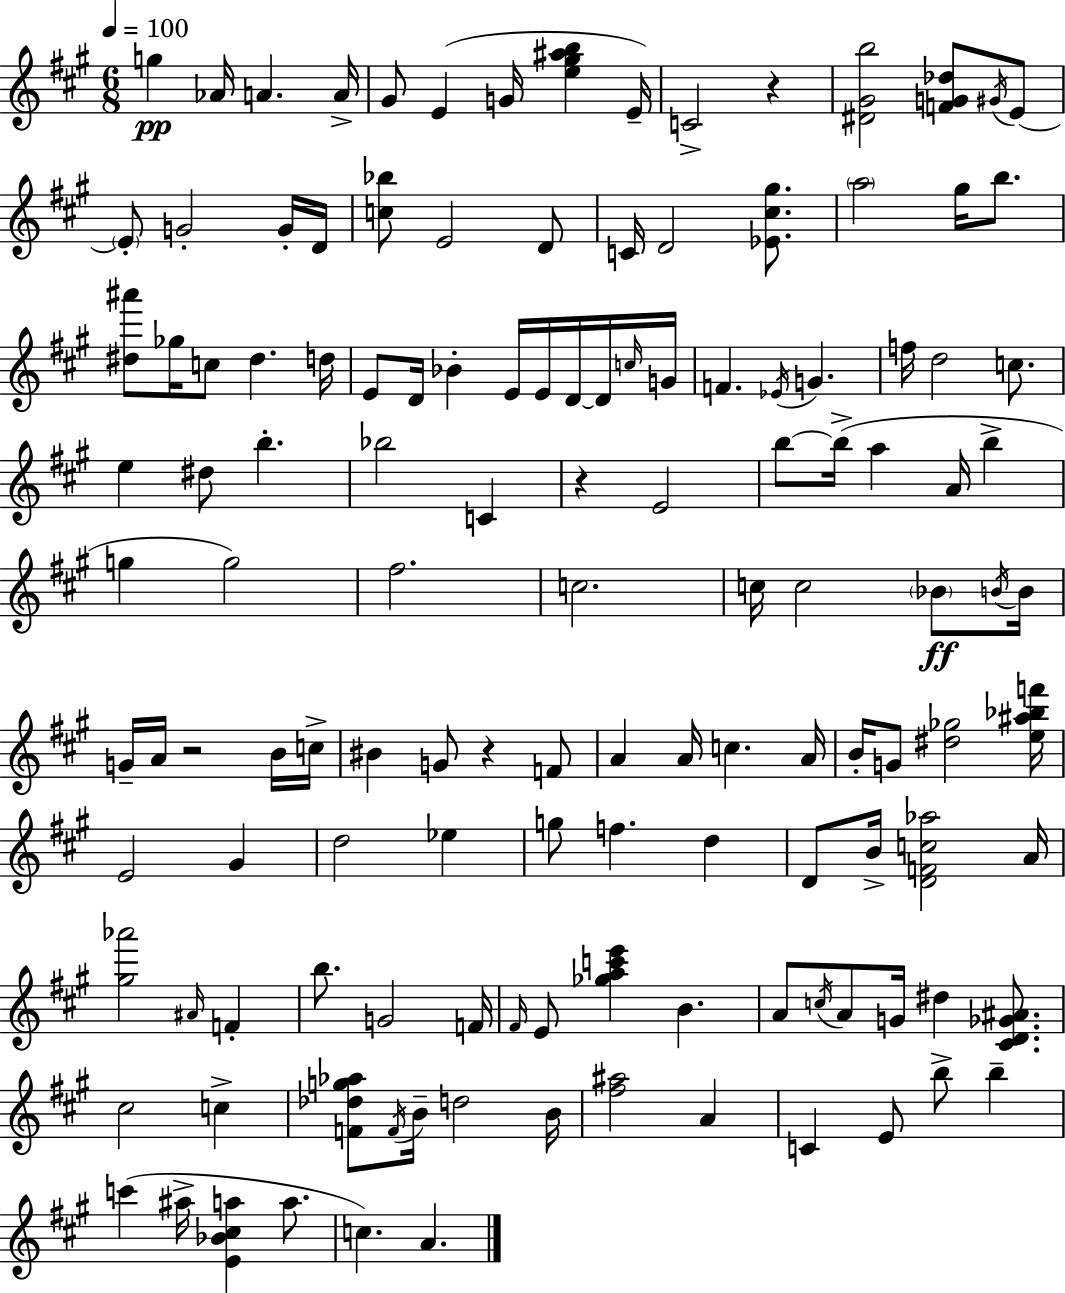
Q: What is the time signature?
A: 6/8